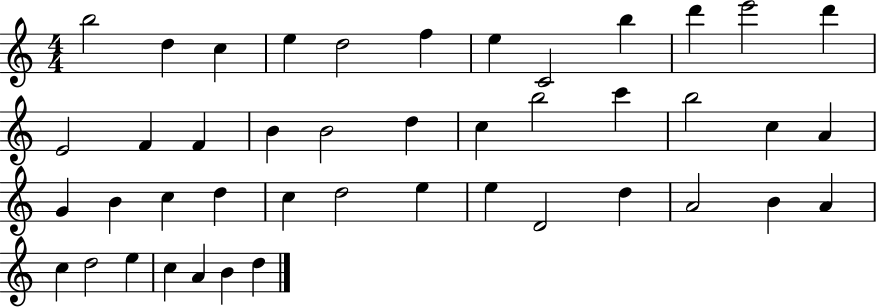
{
  \clef treble
  \numericTimeSignature
  \time 4/4
  \key c \major
  b''2 d''4 c''4 | e''4 d''2 f''4 | e''4 c'2 b''4 | d'''4 e'''2 d'''4 | \break e'2 f'4 f'4 | b'4 b'2 d''4 | c''4 b''2 c'''4 | b''2 c''4 a'4 | \break g'4 b'4 c''4 d''4 | c''4 d''2 e''4 | e''4 d'2 d''4 | a'2 b'4 a'4 | \break c''4 d''2 e''4 | c''4 a'4 b'4 d''4 | \bar "|."
}